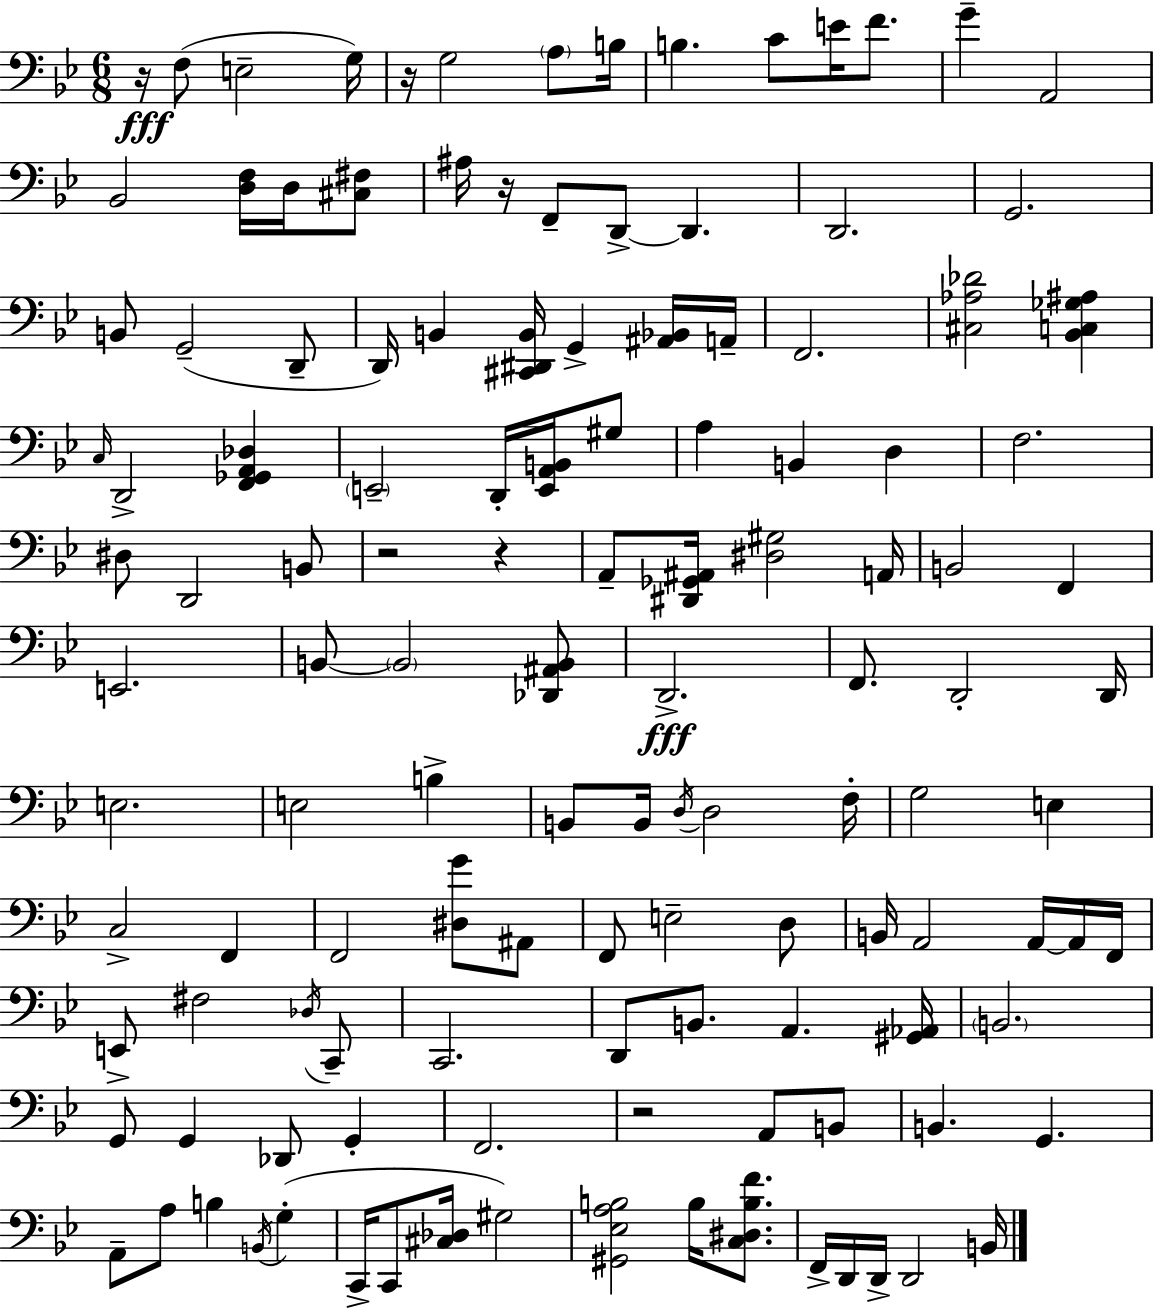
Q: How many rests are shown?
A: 6